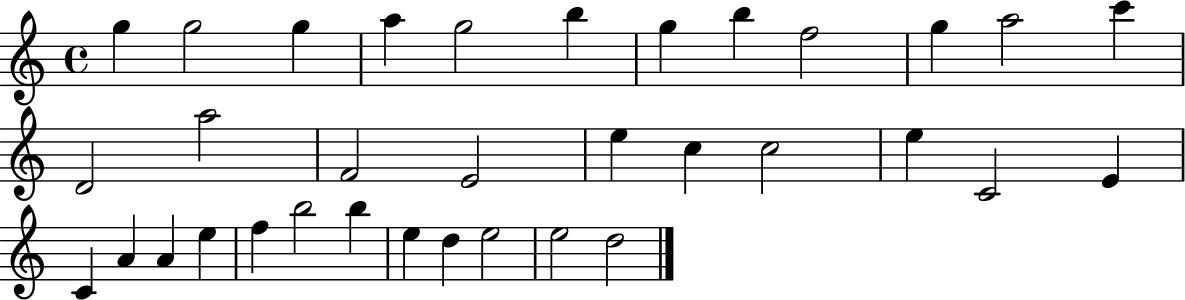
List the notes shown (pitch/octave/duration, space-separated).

G5/q G5/h G5/q A5/q G5/h B5/q G5/q B5/q F5/h G5/q A5/h C6/q D4/h A5/h F4/h E4/h E5/q C5/q C5/h E5/q C4/h E4/q C4/q A4/q A4/q E5/q F5/q B5/h B5/q E5/q D5/q E5/h E5/h D5/h